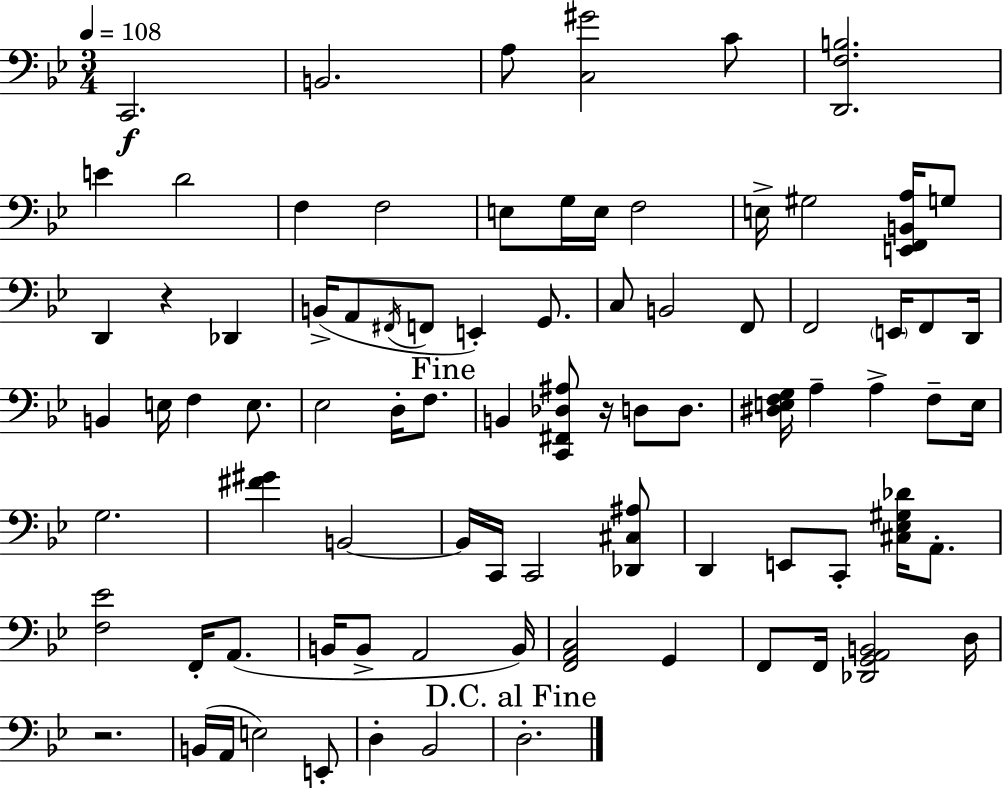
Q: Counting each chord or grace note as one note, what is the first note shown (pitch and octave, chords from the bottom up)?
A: C2